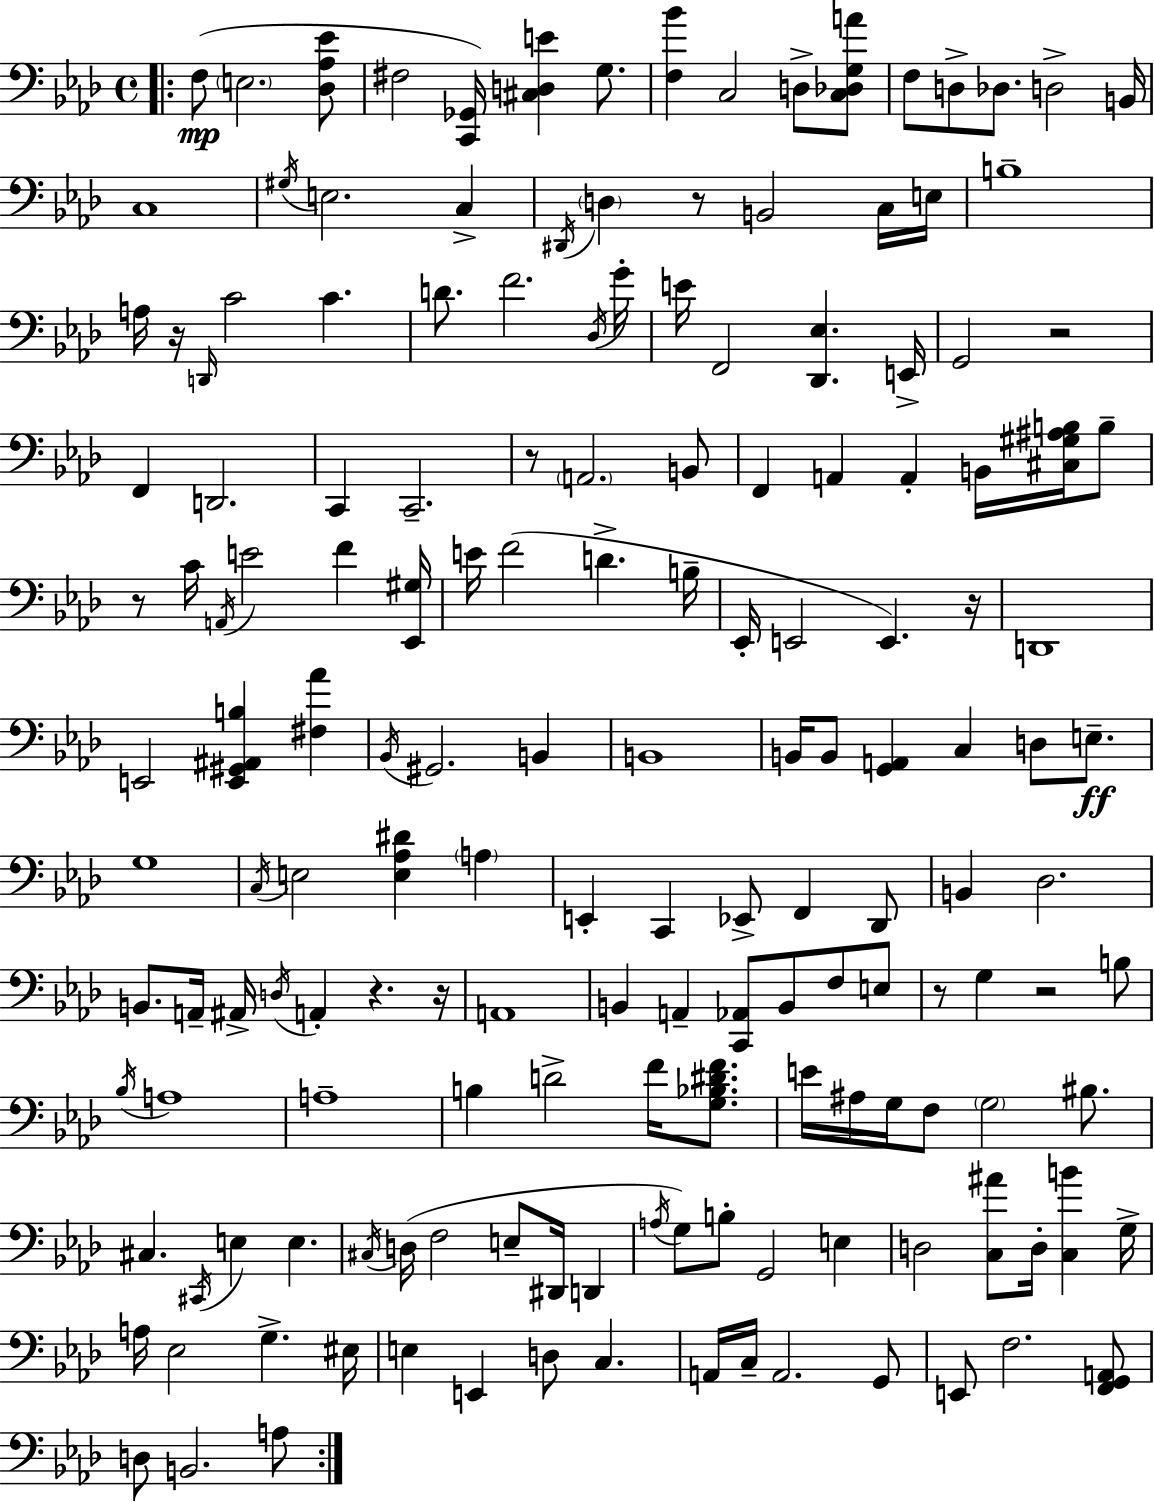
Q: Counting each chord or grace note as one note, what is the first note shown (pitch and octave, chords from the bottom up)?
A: F3